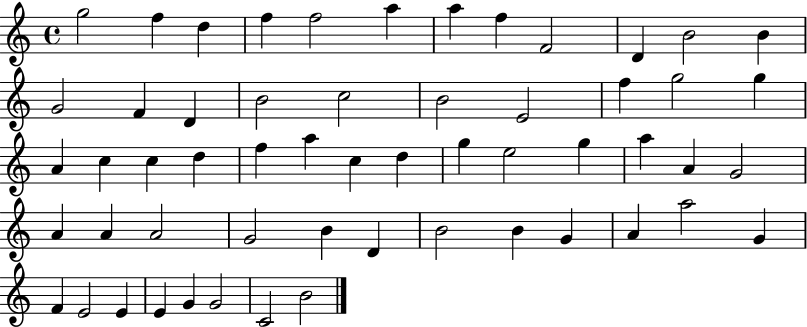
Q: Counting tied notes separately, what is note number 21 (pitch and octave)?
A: G5